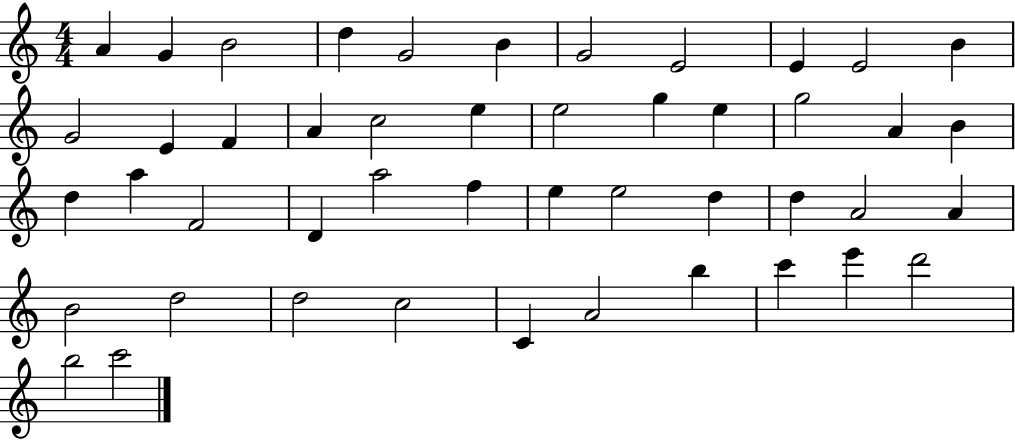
A4/q G4/q B4/h D5/q G4/h B4/q G4/h E4/h E4/q E4/h B4/q G4/h E4/q F4/q A4/q C5/h E5/q E5/h G5/q E5/q G5/h A4/q B4/q D5/q A5/q F4/h D4/q A5/h F5/q E5/q E5/h D5/q D5/q A4/h A4/q B4/h D5/h D5/h C5/h C4/q A4/h B5/q C6/q E6/q D6/h B5/h C6/h